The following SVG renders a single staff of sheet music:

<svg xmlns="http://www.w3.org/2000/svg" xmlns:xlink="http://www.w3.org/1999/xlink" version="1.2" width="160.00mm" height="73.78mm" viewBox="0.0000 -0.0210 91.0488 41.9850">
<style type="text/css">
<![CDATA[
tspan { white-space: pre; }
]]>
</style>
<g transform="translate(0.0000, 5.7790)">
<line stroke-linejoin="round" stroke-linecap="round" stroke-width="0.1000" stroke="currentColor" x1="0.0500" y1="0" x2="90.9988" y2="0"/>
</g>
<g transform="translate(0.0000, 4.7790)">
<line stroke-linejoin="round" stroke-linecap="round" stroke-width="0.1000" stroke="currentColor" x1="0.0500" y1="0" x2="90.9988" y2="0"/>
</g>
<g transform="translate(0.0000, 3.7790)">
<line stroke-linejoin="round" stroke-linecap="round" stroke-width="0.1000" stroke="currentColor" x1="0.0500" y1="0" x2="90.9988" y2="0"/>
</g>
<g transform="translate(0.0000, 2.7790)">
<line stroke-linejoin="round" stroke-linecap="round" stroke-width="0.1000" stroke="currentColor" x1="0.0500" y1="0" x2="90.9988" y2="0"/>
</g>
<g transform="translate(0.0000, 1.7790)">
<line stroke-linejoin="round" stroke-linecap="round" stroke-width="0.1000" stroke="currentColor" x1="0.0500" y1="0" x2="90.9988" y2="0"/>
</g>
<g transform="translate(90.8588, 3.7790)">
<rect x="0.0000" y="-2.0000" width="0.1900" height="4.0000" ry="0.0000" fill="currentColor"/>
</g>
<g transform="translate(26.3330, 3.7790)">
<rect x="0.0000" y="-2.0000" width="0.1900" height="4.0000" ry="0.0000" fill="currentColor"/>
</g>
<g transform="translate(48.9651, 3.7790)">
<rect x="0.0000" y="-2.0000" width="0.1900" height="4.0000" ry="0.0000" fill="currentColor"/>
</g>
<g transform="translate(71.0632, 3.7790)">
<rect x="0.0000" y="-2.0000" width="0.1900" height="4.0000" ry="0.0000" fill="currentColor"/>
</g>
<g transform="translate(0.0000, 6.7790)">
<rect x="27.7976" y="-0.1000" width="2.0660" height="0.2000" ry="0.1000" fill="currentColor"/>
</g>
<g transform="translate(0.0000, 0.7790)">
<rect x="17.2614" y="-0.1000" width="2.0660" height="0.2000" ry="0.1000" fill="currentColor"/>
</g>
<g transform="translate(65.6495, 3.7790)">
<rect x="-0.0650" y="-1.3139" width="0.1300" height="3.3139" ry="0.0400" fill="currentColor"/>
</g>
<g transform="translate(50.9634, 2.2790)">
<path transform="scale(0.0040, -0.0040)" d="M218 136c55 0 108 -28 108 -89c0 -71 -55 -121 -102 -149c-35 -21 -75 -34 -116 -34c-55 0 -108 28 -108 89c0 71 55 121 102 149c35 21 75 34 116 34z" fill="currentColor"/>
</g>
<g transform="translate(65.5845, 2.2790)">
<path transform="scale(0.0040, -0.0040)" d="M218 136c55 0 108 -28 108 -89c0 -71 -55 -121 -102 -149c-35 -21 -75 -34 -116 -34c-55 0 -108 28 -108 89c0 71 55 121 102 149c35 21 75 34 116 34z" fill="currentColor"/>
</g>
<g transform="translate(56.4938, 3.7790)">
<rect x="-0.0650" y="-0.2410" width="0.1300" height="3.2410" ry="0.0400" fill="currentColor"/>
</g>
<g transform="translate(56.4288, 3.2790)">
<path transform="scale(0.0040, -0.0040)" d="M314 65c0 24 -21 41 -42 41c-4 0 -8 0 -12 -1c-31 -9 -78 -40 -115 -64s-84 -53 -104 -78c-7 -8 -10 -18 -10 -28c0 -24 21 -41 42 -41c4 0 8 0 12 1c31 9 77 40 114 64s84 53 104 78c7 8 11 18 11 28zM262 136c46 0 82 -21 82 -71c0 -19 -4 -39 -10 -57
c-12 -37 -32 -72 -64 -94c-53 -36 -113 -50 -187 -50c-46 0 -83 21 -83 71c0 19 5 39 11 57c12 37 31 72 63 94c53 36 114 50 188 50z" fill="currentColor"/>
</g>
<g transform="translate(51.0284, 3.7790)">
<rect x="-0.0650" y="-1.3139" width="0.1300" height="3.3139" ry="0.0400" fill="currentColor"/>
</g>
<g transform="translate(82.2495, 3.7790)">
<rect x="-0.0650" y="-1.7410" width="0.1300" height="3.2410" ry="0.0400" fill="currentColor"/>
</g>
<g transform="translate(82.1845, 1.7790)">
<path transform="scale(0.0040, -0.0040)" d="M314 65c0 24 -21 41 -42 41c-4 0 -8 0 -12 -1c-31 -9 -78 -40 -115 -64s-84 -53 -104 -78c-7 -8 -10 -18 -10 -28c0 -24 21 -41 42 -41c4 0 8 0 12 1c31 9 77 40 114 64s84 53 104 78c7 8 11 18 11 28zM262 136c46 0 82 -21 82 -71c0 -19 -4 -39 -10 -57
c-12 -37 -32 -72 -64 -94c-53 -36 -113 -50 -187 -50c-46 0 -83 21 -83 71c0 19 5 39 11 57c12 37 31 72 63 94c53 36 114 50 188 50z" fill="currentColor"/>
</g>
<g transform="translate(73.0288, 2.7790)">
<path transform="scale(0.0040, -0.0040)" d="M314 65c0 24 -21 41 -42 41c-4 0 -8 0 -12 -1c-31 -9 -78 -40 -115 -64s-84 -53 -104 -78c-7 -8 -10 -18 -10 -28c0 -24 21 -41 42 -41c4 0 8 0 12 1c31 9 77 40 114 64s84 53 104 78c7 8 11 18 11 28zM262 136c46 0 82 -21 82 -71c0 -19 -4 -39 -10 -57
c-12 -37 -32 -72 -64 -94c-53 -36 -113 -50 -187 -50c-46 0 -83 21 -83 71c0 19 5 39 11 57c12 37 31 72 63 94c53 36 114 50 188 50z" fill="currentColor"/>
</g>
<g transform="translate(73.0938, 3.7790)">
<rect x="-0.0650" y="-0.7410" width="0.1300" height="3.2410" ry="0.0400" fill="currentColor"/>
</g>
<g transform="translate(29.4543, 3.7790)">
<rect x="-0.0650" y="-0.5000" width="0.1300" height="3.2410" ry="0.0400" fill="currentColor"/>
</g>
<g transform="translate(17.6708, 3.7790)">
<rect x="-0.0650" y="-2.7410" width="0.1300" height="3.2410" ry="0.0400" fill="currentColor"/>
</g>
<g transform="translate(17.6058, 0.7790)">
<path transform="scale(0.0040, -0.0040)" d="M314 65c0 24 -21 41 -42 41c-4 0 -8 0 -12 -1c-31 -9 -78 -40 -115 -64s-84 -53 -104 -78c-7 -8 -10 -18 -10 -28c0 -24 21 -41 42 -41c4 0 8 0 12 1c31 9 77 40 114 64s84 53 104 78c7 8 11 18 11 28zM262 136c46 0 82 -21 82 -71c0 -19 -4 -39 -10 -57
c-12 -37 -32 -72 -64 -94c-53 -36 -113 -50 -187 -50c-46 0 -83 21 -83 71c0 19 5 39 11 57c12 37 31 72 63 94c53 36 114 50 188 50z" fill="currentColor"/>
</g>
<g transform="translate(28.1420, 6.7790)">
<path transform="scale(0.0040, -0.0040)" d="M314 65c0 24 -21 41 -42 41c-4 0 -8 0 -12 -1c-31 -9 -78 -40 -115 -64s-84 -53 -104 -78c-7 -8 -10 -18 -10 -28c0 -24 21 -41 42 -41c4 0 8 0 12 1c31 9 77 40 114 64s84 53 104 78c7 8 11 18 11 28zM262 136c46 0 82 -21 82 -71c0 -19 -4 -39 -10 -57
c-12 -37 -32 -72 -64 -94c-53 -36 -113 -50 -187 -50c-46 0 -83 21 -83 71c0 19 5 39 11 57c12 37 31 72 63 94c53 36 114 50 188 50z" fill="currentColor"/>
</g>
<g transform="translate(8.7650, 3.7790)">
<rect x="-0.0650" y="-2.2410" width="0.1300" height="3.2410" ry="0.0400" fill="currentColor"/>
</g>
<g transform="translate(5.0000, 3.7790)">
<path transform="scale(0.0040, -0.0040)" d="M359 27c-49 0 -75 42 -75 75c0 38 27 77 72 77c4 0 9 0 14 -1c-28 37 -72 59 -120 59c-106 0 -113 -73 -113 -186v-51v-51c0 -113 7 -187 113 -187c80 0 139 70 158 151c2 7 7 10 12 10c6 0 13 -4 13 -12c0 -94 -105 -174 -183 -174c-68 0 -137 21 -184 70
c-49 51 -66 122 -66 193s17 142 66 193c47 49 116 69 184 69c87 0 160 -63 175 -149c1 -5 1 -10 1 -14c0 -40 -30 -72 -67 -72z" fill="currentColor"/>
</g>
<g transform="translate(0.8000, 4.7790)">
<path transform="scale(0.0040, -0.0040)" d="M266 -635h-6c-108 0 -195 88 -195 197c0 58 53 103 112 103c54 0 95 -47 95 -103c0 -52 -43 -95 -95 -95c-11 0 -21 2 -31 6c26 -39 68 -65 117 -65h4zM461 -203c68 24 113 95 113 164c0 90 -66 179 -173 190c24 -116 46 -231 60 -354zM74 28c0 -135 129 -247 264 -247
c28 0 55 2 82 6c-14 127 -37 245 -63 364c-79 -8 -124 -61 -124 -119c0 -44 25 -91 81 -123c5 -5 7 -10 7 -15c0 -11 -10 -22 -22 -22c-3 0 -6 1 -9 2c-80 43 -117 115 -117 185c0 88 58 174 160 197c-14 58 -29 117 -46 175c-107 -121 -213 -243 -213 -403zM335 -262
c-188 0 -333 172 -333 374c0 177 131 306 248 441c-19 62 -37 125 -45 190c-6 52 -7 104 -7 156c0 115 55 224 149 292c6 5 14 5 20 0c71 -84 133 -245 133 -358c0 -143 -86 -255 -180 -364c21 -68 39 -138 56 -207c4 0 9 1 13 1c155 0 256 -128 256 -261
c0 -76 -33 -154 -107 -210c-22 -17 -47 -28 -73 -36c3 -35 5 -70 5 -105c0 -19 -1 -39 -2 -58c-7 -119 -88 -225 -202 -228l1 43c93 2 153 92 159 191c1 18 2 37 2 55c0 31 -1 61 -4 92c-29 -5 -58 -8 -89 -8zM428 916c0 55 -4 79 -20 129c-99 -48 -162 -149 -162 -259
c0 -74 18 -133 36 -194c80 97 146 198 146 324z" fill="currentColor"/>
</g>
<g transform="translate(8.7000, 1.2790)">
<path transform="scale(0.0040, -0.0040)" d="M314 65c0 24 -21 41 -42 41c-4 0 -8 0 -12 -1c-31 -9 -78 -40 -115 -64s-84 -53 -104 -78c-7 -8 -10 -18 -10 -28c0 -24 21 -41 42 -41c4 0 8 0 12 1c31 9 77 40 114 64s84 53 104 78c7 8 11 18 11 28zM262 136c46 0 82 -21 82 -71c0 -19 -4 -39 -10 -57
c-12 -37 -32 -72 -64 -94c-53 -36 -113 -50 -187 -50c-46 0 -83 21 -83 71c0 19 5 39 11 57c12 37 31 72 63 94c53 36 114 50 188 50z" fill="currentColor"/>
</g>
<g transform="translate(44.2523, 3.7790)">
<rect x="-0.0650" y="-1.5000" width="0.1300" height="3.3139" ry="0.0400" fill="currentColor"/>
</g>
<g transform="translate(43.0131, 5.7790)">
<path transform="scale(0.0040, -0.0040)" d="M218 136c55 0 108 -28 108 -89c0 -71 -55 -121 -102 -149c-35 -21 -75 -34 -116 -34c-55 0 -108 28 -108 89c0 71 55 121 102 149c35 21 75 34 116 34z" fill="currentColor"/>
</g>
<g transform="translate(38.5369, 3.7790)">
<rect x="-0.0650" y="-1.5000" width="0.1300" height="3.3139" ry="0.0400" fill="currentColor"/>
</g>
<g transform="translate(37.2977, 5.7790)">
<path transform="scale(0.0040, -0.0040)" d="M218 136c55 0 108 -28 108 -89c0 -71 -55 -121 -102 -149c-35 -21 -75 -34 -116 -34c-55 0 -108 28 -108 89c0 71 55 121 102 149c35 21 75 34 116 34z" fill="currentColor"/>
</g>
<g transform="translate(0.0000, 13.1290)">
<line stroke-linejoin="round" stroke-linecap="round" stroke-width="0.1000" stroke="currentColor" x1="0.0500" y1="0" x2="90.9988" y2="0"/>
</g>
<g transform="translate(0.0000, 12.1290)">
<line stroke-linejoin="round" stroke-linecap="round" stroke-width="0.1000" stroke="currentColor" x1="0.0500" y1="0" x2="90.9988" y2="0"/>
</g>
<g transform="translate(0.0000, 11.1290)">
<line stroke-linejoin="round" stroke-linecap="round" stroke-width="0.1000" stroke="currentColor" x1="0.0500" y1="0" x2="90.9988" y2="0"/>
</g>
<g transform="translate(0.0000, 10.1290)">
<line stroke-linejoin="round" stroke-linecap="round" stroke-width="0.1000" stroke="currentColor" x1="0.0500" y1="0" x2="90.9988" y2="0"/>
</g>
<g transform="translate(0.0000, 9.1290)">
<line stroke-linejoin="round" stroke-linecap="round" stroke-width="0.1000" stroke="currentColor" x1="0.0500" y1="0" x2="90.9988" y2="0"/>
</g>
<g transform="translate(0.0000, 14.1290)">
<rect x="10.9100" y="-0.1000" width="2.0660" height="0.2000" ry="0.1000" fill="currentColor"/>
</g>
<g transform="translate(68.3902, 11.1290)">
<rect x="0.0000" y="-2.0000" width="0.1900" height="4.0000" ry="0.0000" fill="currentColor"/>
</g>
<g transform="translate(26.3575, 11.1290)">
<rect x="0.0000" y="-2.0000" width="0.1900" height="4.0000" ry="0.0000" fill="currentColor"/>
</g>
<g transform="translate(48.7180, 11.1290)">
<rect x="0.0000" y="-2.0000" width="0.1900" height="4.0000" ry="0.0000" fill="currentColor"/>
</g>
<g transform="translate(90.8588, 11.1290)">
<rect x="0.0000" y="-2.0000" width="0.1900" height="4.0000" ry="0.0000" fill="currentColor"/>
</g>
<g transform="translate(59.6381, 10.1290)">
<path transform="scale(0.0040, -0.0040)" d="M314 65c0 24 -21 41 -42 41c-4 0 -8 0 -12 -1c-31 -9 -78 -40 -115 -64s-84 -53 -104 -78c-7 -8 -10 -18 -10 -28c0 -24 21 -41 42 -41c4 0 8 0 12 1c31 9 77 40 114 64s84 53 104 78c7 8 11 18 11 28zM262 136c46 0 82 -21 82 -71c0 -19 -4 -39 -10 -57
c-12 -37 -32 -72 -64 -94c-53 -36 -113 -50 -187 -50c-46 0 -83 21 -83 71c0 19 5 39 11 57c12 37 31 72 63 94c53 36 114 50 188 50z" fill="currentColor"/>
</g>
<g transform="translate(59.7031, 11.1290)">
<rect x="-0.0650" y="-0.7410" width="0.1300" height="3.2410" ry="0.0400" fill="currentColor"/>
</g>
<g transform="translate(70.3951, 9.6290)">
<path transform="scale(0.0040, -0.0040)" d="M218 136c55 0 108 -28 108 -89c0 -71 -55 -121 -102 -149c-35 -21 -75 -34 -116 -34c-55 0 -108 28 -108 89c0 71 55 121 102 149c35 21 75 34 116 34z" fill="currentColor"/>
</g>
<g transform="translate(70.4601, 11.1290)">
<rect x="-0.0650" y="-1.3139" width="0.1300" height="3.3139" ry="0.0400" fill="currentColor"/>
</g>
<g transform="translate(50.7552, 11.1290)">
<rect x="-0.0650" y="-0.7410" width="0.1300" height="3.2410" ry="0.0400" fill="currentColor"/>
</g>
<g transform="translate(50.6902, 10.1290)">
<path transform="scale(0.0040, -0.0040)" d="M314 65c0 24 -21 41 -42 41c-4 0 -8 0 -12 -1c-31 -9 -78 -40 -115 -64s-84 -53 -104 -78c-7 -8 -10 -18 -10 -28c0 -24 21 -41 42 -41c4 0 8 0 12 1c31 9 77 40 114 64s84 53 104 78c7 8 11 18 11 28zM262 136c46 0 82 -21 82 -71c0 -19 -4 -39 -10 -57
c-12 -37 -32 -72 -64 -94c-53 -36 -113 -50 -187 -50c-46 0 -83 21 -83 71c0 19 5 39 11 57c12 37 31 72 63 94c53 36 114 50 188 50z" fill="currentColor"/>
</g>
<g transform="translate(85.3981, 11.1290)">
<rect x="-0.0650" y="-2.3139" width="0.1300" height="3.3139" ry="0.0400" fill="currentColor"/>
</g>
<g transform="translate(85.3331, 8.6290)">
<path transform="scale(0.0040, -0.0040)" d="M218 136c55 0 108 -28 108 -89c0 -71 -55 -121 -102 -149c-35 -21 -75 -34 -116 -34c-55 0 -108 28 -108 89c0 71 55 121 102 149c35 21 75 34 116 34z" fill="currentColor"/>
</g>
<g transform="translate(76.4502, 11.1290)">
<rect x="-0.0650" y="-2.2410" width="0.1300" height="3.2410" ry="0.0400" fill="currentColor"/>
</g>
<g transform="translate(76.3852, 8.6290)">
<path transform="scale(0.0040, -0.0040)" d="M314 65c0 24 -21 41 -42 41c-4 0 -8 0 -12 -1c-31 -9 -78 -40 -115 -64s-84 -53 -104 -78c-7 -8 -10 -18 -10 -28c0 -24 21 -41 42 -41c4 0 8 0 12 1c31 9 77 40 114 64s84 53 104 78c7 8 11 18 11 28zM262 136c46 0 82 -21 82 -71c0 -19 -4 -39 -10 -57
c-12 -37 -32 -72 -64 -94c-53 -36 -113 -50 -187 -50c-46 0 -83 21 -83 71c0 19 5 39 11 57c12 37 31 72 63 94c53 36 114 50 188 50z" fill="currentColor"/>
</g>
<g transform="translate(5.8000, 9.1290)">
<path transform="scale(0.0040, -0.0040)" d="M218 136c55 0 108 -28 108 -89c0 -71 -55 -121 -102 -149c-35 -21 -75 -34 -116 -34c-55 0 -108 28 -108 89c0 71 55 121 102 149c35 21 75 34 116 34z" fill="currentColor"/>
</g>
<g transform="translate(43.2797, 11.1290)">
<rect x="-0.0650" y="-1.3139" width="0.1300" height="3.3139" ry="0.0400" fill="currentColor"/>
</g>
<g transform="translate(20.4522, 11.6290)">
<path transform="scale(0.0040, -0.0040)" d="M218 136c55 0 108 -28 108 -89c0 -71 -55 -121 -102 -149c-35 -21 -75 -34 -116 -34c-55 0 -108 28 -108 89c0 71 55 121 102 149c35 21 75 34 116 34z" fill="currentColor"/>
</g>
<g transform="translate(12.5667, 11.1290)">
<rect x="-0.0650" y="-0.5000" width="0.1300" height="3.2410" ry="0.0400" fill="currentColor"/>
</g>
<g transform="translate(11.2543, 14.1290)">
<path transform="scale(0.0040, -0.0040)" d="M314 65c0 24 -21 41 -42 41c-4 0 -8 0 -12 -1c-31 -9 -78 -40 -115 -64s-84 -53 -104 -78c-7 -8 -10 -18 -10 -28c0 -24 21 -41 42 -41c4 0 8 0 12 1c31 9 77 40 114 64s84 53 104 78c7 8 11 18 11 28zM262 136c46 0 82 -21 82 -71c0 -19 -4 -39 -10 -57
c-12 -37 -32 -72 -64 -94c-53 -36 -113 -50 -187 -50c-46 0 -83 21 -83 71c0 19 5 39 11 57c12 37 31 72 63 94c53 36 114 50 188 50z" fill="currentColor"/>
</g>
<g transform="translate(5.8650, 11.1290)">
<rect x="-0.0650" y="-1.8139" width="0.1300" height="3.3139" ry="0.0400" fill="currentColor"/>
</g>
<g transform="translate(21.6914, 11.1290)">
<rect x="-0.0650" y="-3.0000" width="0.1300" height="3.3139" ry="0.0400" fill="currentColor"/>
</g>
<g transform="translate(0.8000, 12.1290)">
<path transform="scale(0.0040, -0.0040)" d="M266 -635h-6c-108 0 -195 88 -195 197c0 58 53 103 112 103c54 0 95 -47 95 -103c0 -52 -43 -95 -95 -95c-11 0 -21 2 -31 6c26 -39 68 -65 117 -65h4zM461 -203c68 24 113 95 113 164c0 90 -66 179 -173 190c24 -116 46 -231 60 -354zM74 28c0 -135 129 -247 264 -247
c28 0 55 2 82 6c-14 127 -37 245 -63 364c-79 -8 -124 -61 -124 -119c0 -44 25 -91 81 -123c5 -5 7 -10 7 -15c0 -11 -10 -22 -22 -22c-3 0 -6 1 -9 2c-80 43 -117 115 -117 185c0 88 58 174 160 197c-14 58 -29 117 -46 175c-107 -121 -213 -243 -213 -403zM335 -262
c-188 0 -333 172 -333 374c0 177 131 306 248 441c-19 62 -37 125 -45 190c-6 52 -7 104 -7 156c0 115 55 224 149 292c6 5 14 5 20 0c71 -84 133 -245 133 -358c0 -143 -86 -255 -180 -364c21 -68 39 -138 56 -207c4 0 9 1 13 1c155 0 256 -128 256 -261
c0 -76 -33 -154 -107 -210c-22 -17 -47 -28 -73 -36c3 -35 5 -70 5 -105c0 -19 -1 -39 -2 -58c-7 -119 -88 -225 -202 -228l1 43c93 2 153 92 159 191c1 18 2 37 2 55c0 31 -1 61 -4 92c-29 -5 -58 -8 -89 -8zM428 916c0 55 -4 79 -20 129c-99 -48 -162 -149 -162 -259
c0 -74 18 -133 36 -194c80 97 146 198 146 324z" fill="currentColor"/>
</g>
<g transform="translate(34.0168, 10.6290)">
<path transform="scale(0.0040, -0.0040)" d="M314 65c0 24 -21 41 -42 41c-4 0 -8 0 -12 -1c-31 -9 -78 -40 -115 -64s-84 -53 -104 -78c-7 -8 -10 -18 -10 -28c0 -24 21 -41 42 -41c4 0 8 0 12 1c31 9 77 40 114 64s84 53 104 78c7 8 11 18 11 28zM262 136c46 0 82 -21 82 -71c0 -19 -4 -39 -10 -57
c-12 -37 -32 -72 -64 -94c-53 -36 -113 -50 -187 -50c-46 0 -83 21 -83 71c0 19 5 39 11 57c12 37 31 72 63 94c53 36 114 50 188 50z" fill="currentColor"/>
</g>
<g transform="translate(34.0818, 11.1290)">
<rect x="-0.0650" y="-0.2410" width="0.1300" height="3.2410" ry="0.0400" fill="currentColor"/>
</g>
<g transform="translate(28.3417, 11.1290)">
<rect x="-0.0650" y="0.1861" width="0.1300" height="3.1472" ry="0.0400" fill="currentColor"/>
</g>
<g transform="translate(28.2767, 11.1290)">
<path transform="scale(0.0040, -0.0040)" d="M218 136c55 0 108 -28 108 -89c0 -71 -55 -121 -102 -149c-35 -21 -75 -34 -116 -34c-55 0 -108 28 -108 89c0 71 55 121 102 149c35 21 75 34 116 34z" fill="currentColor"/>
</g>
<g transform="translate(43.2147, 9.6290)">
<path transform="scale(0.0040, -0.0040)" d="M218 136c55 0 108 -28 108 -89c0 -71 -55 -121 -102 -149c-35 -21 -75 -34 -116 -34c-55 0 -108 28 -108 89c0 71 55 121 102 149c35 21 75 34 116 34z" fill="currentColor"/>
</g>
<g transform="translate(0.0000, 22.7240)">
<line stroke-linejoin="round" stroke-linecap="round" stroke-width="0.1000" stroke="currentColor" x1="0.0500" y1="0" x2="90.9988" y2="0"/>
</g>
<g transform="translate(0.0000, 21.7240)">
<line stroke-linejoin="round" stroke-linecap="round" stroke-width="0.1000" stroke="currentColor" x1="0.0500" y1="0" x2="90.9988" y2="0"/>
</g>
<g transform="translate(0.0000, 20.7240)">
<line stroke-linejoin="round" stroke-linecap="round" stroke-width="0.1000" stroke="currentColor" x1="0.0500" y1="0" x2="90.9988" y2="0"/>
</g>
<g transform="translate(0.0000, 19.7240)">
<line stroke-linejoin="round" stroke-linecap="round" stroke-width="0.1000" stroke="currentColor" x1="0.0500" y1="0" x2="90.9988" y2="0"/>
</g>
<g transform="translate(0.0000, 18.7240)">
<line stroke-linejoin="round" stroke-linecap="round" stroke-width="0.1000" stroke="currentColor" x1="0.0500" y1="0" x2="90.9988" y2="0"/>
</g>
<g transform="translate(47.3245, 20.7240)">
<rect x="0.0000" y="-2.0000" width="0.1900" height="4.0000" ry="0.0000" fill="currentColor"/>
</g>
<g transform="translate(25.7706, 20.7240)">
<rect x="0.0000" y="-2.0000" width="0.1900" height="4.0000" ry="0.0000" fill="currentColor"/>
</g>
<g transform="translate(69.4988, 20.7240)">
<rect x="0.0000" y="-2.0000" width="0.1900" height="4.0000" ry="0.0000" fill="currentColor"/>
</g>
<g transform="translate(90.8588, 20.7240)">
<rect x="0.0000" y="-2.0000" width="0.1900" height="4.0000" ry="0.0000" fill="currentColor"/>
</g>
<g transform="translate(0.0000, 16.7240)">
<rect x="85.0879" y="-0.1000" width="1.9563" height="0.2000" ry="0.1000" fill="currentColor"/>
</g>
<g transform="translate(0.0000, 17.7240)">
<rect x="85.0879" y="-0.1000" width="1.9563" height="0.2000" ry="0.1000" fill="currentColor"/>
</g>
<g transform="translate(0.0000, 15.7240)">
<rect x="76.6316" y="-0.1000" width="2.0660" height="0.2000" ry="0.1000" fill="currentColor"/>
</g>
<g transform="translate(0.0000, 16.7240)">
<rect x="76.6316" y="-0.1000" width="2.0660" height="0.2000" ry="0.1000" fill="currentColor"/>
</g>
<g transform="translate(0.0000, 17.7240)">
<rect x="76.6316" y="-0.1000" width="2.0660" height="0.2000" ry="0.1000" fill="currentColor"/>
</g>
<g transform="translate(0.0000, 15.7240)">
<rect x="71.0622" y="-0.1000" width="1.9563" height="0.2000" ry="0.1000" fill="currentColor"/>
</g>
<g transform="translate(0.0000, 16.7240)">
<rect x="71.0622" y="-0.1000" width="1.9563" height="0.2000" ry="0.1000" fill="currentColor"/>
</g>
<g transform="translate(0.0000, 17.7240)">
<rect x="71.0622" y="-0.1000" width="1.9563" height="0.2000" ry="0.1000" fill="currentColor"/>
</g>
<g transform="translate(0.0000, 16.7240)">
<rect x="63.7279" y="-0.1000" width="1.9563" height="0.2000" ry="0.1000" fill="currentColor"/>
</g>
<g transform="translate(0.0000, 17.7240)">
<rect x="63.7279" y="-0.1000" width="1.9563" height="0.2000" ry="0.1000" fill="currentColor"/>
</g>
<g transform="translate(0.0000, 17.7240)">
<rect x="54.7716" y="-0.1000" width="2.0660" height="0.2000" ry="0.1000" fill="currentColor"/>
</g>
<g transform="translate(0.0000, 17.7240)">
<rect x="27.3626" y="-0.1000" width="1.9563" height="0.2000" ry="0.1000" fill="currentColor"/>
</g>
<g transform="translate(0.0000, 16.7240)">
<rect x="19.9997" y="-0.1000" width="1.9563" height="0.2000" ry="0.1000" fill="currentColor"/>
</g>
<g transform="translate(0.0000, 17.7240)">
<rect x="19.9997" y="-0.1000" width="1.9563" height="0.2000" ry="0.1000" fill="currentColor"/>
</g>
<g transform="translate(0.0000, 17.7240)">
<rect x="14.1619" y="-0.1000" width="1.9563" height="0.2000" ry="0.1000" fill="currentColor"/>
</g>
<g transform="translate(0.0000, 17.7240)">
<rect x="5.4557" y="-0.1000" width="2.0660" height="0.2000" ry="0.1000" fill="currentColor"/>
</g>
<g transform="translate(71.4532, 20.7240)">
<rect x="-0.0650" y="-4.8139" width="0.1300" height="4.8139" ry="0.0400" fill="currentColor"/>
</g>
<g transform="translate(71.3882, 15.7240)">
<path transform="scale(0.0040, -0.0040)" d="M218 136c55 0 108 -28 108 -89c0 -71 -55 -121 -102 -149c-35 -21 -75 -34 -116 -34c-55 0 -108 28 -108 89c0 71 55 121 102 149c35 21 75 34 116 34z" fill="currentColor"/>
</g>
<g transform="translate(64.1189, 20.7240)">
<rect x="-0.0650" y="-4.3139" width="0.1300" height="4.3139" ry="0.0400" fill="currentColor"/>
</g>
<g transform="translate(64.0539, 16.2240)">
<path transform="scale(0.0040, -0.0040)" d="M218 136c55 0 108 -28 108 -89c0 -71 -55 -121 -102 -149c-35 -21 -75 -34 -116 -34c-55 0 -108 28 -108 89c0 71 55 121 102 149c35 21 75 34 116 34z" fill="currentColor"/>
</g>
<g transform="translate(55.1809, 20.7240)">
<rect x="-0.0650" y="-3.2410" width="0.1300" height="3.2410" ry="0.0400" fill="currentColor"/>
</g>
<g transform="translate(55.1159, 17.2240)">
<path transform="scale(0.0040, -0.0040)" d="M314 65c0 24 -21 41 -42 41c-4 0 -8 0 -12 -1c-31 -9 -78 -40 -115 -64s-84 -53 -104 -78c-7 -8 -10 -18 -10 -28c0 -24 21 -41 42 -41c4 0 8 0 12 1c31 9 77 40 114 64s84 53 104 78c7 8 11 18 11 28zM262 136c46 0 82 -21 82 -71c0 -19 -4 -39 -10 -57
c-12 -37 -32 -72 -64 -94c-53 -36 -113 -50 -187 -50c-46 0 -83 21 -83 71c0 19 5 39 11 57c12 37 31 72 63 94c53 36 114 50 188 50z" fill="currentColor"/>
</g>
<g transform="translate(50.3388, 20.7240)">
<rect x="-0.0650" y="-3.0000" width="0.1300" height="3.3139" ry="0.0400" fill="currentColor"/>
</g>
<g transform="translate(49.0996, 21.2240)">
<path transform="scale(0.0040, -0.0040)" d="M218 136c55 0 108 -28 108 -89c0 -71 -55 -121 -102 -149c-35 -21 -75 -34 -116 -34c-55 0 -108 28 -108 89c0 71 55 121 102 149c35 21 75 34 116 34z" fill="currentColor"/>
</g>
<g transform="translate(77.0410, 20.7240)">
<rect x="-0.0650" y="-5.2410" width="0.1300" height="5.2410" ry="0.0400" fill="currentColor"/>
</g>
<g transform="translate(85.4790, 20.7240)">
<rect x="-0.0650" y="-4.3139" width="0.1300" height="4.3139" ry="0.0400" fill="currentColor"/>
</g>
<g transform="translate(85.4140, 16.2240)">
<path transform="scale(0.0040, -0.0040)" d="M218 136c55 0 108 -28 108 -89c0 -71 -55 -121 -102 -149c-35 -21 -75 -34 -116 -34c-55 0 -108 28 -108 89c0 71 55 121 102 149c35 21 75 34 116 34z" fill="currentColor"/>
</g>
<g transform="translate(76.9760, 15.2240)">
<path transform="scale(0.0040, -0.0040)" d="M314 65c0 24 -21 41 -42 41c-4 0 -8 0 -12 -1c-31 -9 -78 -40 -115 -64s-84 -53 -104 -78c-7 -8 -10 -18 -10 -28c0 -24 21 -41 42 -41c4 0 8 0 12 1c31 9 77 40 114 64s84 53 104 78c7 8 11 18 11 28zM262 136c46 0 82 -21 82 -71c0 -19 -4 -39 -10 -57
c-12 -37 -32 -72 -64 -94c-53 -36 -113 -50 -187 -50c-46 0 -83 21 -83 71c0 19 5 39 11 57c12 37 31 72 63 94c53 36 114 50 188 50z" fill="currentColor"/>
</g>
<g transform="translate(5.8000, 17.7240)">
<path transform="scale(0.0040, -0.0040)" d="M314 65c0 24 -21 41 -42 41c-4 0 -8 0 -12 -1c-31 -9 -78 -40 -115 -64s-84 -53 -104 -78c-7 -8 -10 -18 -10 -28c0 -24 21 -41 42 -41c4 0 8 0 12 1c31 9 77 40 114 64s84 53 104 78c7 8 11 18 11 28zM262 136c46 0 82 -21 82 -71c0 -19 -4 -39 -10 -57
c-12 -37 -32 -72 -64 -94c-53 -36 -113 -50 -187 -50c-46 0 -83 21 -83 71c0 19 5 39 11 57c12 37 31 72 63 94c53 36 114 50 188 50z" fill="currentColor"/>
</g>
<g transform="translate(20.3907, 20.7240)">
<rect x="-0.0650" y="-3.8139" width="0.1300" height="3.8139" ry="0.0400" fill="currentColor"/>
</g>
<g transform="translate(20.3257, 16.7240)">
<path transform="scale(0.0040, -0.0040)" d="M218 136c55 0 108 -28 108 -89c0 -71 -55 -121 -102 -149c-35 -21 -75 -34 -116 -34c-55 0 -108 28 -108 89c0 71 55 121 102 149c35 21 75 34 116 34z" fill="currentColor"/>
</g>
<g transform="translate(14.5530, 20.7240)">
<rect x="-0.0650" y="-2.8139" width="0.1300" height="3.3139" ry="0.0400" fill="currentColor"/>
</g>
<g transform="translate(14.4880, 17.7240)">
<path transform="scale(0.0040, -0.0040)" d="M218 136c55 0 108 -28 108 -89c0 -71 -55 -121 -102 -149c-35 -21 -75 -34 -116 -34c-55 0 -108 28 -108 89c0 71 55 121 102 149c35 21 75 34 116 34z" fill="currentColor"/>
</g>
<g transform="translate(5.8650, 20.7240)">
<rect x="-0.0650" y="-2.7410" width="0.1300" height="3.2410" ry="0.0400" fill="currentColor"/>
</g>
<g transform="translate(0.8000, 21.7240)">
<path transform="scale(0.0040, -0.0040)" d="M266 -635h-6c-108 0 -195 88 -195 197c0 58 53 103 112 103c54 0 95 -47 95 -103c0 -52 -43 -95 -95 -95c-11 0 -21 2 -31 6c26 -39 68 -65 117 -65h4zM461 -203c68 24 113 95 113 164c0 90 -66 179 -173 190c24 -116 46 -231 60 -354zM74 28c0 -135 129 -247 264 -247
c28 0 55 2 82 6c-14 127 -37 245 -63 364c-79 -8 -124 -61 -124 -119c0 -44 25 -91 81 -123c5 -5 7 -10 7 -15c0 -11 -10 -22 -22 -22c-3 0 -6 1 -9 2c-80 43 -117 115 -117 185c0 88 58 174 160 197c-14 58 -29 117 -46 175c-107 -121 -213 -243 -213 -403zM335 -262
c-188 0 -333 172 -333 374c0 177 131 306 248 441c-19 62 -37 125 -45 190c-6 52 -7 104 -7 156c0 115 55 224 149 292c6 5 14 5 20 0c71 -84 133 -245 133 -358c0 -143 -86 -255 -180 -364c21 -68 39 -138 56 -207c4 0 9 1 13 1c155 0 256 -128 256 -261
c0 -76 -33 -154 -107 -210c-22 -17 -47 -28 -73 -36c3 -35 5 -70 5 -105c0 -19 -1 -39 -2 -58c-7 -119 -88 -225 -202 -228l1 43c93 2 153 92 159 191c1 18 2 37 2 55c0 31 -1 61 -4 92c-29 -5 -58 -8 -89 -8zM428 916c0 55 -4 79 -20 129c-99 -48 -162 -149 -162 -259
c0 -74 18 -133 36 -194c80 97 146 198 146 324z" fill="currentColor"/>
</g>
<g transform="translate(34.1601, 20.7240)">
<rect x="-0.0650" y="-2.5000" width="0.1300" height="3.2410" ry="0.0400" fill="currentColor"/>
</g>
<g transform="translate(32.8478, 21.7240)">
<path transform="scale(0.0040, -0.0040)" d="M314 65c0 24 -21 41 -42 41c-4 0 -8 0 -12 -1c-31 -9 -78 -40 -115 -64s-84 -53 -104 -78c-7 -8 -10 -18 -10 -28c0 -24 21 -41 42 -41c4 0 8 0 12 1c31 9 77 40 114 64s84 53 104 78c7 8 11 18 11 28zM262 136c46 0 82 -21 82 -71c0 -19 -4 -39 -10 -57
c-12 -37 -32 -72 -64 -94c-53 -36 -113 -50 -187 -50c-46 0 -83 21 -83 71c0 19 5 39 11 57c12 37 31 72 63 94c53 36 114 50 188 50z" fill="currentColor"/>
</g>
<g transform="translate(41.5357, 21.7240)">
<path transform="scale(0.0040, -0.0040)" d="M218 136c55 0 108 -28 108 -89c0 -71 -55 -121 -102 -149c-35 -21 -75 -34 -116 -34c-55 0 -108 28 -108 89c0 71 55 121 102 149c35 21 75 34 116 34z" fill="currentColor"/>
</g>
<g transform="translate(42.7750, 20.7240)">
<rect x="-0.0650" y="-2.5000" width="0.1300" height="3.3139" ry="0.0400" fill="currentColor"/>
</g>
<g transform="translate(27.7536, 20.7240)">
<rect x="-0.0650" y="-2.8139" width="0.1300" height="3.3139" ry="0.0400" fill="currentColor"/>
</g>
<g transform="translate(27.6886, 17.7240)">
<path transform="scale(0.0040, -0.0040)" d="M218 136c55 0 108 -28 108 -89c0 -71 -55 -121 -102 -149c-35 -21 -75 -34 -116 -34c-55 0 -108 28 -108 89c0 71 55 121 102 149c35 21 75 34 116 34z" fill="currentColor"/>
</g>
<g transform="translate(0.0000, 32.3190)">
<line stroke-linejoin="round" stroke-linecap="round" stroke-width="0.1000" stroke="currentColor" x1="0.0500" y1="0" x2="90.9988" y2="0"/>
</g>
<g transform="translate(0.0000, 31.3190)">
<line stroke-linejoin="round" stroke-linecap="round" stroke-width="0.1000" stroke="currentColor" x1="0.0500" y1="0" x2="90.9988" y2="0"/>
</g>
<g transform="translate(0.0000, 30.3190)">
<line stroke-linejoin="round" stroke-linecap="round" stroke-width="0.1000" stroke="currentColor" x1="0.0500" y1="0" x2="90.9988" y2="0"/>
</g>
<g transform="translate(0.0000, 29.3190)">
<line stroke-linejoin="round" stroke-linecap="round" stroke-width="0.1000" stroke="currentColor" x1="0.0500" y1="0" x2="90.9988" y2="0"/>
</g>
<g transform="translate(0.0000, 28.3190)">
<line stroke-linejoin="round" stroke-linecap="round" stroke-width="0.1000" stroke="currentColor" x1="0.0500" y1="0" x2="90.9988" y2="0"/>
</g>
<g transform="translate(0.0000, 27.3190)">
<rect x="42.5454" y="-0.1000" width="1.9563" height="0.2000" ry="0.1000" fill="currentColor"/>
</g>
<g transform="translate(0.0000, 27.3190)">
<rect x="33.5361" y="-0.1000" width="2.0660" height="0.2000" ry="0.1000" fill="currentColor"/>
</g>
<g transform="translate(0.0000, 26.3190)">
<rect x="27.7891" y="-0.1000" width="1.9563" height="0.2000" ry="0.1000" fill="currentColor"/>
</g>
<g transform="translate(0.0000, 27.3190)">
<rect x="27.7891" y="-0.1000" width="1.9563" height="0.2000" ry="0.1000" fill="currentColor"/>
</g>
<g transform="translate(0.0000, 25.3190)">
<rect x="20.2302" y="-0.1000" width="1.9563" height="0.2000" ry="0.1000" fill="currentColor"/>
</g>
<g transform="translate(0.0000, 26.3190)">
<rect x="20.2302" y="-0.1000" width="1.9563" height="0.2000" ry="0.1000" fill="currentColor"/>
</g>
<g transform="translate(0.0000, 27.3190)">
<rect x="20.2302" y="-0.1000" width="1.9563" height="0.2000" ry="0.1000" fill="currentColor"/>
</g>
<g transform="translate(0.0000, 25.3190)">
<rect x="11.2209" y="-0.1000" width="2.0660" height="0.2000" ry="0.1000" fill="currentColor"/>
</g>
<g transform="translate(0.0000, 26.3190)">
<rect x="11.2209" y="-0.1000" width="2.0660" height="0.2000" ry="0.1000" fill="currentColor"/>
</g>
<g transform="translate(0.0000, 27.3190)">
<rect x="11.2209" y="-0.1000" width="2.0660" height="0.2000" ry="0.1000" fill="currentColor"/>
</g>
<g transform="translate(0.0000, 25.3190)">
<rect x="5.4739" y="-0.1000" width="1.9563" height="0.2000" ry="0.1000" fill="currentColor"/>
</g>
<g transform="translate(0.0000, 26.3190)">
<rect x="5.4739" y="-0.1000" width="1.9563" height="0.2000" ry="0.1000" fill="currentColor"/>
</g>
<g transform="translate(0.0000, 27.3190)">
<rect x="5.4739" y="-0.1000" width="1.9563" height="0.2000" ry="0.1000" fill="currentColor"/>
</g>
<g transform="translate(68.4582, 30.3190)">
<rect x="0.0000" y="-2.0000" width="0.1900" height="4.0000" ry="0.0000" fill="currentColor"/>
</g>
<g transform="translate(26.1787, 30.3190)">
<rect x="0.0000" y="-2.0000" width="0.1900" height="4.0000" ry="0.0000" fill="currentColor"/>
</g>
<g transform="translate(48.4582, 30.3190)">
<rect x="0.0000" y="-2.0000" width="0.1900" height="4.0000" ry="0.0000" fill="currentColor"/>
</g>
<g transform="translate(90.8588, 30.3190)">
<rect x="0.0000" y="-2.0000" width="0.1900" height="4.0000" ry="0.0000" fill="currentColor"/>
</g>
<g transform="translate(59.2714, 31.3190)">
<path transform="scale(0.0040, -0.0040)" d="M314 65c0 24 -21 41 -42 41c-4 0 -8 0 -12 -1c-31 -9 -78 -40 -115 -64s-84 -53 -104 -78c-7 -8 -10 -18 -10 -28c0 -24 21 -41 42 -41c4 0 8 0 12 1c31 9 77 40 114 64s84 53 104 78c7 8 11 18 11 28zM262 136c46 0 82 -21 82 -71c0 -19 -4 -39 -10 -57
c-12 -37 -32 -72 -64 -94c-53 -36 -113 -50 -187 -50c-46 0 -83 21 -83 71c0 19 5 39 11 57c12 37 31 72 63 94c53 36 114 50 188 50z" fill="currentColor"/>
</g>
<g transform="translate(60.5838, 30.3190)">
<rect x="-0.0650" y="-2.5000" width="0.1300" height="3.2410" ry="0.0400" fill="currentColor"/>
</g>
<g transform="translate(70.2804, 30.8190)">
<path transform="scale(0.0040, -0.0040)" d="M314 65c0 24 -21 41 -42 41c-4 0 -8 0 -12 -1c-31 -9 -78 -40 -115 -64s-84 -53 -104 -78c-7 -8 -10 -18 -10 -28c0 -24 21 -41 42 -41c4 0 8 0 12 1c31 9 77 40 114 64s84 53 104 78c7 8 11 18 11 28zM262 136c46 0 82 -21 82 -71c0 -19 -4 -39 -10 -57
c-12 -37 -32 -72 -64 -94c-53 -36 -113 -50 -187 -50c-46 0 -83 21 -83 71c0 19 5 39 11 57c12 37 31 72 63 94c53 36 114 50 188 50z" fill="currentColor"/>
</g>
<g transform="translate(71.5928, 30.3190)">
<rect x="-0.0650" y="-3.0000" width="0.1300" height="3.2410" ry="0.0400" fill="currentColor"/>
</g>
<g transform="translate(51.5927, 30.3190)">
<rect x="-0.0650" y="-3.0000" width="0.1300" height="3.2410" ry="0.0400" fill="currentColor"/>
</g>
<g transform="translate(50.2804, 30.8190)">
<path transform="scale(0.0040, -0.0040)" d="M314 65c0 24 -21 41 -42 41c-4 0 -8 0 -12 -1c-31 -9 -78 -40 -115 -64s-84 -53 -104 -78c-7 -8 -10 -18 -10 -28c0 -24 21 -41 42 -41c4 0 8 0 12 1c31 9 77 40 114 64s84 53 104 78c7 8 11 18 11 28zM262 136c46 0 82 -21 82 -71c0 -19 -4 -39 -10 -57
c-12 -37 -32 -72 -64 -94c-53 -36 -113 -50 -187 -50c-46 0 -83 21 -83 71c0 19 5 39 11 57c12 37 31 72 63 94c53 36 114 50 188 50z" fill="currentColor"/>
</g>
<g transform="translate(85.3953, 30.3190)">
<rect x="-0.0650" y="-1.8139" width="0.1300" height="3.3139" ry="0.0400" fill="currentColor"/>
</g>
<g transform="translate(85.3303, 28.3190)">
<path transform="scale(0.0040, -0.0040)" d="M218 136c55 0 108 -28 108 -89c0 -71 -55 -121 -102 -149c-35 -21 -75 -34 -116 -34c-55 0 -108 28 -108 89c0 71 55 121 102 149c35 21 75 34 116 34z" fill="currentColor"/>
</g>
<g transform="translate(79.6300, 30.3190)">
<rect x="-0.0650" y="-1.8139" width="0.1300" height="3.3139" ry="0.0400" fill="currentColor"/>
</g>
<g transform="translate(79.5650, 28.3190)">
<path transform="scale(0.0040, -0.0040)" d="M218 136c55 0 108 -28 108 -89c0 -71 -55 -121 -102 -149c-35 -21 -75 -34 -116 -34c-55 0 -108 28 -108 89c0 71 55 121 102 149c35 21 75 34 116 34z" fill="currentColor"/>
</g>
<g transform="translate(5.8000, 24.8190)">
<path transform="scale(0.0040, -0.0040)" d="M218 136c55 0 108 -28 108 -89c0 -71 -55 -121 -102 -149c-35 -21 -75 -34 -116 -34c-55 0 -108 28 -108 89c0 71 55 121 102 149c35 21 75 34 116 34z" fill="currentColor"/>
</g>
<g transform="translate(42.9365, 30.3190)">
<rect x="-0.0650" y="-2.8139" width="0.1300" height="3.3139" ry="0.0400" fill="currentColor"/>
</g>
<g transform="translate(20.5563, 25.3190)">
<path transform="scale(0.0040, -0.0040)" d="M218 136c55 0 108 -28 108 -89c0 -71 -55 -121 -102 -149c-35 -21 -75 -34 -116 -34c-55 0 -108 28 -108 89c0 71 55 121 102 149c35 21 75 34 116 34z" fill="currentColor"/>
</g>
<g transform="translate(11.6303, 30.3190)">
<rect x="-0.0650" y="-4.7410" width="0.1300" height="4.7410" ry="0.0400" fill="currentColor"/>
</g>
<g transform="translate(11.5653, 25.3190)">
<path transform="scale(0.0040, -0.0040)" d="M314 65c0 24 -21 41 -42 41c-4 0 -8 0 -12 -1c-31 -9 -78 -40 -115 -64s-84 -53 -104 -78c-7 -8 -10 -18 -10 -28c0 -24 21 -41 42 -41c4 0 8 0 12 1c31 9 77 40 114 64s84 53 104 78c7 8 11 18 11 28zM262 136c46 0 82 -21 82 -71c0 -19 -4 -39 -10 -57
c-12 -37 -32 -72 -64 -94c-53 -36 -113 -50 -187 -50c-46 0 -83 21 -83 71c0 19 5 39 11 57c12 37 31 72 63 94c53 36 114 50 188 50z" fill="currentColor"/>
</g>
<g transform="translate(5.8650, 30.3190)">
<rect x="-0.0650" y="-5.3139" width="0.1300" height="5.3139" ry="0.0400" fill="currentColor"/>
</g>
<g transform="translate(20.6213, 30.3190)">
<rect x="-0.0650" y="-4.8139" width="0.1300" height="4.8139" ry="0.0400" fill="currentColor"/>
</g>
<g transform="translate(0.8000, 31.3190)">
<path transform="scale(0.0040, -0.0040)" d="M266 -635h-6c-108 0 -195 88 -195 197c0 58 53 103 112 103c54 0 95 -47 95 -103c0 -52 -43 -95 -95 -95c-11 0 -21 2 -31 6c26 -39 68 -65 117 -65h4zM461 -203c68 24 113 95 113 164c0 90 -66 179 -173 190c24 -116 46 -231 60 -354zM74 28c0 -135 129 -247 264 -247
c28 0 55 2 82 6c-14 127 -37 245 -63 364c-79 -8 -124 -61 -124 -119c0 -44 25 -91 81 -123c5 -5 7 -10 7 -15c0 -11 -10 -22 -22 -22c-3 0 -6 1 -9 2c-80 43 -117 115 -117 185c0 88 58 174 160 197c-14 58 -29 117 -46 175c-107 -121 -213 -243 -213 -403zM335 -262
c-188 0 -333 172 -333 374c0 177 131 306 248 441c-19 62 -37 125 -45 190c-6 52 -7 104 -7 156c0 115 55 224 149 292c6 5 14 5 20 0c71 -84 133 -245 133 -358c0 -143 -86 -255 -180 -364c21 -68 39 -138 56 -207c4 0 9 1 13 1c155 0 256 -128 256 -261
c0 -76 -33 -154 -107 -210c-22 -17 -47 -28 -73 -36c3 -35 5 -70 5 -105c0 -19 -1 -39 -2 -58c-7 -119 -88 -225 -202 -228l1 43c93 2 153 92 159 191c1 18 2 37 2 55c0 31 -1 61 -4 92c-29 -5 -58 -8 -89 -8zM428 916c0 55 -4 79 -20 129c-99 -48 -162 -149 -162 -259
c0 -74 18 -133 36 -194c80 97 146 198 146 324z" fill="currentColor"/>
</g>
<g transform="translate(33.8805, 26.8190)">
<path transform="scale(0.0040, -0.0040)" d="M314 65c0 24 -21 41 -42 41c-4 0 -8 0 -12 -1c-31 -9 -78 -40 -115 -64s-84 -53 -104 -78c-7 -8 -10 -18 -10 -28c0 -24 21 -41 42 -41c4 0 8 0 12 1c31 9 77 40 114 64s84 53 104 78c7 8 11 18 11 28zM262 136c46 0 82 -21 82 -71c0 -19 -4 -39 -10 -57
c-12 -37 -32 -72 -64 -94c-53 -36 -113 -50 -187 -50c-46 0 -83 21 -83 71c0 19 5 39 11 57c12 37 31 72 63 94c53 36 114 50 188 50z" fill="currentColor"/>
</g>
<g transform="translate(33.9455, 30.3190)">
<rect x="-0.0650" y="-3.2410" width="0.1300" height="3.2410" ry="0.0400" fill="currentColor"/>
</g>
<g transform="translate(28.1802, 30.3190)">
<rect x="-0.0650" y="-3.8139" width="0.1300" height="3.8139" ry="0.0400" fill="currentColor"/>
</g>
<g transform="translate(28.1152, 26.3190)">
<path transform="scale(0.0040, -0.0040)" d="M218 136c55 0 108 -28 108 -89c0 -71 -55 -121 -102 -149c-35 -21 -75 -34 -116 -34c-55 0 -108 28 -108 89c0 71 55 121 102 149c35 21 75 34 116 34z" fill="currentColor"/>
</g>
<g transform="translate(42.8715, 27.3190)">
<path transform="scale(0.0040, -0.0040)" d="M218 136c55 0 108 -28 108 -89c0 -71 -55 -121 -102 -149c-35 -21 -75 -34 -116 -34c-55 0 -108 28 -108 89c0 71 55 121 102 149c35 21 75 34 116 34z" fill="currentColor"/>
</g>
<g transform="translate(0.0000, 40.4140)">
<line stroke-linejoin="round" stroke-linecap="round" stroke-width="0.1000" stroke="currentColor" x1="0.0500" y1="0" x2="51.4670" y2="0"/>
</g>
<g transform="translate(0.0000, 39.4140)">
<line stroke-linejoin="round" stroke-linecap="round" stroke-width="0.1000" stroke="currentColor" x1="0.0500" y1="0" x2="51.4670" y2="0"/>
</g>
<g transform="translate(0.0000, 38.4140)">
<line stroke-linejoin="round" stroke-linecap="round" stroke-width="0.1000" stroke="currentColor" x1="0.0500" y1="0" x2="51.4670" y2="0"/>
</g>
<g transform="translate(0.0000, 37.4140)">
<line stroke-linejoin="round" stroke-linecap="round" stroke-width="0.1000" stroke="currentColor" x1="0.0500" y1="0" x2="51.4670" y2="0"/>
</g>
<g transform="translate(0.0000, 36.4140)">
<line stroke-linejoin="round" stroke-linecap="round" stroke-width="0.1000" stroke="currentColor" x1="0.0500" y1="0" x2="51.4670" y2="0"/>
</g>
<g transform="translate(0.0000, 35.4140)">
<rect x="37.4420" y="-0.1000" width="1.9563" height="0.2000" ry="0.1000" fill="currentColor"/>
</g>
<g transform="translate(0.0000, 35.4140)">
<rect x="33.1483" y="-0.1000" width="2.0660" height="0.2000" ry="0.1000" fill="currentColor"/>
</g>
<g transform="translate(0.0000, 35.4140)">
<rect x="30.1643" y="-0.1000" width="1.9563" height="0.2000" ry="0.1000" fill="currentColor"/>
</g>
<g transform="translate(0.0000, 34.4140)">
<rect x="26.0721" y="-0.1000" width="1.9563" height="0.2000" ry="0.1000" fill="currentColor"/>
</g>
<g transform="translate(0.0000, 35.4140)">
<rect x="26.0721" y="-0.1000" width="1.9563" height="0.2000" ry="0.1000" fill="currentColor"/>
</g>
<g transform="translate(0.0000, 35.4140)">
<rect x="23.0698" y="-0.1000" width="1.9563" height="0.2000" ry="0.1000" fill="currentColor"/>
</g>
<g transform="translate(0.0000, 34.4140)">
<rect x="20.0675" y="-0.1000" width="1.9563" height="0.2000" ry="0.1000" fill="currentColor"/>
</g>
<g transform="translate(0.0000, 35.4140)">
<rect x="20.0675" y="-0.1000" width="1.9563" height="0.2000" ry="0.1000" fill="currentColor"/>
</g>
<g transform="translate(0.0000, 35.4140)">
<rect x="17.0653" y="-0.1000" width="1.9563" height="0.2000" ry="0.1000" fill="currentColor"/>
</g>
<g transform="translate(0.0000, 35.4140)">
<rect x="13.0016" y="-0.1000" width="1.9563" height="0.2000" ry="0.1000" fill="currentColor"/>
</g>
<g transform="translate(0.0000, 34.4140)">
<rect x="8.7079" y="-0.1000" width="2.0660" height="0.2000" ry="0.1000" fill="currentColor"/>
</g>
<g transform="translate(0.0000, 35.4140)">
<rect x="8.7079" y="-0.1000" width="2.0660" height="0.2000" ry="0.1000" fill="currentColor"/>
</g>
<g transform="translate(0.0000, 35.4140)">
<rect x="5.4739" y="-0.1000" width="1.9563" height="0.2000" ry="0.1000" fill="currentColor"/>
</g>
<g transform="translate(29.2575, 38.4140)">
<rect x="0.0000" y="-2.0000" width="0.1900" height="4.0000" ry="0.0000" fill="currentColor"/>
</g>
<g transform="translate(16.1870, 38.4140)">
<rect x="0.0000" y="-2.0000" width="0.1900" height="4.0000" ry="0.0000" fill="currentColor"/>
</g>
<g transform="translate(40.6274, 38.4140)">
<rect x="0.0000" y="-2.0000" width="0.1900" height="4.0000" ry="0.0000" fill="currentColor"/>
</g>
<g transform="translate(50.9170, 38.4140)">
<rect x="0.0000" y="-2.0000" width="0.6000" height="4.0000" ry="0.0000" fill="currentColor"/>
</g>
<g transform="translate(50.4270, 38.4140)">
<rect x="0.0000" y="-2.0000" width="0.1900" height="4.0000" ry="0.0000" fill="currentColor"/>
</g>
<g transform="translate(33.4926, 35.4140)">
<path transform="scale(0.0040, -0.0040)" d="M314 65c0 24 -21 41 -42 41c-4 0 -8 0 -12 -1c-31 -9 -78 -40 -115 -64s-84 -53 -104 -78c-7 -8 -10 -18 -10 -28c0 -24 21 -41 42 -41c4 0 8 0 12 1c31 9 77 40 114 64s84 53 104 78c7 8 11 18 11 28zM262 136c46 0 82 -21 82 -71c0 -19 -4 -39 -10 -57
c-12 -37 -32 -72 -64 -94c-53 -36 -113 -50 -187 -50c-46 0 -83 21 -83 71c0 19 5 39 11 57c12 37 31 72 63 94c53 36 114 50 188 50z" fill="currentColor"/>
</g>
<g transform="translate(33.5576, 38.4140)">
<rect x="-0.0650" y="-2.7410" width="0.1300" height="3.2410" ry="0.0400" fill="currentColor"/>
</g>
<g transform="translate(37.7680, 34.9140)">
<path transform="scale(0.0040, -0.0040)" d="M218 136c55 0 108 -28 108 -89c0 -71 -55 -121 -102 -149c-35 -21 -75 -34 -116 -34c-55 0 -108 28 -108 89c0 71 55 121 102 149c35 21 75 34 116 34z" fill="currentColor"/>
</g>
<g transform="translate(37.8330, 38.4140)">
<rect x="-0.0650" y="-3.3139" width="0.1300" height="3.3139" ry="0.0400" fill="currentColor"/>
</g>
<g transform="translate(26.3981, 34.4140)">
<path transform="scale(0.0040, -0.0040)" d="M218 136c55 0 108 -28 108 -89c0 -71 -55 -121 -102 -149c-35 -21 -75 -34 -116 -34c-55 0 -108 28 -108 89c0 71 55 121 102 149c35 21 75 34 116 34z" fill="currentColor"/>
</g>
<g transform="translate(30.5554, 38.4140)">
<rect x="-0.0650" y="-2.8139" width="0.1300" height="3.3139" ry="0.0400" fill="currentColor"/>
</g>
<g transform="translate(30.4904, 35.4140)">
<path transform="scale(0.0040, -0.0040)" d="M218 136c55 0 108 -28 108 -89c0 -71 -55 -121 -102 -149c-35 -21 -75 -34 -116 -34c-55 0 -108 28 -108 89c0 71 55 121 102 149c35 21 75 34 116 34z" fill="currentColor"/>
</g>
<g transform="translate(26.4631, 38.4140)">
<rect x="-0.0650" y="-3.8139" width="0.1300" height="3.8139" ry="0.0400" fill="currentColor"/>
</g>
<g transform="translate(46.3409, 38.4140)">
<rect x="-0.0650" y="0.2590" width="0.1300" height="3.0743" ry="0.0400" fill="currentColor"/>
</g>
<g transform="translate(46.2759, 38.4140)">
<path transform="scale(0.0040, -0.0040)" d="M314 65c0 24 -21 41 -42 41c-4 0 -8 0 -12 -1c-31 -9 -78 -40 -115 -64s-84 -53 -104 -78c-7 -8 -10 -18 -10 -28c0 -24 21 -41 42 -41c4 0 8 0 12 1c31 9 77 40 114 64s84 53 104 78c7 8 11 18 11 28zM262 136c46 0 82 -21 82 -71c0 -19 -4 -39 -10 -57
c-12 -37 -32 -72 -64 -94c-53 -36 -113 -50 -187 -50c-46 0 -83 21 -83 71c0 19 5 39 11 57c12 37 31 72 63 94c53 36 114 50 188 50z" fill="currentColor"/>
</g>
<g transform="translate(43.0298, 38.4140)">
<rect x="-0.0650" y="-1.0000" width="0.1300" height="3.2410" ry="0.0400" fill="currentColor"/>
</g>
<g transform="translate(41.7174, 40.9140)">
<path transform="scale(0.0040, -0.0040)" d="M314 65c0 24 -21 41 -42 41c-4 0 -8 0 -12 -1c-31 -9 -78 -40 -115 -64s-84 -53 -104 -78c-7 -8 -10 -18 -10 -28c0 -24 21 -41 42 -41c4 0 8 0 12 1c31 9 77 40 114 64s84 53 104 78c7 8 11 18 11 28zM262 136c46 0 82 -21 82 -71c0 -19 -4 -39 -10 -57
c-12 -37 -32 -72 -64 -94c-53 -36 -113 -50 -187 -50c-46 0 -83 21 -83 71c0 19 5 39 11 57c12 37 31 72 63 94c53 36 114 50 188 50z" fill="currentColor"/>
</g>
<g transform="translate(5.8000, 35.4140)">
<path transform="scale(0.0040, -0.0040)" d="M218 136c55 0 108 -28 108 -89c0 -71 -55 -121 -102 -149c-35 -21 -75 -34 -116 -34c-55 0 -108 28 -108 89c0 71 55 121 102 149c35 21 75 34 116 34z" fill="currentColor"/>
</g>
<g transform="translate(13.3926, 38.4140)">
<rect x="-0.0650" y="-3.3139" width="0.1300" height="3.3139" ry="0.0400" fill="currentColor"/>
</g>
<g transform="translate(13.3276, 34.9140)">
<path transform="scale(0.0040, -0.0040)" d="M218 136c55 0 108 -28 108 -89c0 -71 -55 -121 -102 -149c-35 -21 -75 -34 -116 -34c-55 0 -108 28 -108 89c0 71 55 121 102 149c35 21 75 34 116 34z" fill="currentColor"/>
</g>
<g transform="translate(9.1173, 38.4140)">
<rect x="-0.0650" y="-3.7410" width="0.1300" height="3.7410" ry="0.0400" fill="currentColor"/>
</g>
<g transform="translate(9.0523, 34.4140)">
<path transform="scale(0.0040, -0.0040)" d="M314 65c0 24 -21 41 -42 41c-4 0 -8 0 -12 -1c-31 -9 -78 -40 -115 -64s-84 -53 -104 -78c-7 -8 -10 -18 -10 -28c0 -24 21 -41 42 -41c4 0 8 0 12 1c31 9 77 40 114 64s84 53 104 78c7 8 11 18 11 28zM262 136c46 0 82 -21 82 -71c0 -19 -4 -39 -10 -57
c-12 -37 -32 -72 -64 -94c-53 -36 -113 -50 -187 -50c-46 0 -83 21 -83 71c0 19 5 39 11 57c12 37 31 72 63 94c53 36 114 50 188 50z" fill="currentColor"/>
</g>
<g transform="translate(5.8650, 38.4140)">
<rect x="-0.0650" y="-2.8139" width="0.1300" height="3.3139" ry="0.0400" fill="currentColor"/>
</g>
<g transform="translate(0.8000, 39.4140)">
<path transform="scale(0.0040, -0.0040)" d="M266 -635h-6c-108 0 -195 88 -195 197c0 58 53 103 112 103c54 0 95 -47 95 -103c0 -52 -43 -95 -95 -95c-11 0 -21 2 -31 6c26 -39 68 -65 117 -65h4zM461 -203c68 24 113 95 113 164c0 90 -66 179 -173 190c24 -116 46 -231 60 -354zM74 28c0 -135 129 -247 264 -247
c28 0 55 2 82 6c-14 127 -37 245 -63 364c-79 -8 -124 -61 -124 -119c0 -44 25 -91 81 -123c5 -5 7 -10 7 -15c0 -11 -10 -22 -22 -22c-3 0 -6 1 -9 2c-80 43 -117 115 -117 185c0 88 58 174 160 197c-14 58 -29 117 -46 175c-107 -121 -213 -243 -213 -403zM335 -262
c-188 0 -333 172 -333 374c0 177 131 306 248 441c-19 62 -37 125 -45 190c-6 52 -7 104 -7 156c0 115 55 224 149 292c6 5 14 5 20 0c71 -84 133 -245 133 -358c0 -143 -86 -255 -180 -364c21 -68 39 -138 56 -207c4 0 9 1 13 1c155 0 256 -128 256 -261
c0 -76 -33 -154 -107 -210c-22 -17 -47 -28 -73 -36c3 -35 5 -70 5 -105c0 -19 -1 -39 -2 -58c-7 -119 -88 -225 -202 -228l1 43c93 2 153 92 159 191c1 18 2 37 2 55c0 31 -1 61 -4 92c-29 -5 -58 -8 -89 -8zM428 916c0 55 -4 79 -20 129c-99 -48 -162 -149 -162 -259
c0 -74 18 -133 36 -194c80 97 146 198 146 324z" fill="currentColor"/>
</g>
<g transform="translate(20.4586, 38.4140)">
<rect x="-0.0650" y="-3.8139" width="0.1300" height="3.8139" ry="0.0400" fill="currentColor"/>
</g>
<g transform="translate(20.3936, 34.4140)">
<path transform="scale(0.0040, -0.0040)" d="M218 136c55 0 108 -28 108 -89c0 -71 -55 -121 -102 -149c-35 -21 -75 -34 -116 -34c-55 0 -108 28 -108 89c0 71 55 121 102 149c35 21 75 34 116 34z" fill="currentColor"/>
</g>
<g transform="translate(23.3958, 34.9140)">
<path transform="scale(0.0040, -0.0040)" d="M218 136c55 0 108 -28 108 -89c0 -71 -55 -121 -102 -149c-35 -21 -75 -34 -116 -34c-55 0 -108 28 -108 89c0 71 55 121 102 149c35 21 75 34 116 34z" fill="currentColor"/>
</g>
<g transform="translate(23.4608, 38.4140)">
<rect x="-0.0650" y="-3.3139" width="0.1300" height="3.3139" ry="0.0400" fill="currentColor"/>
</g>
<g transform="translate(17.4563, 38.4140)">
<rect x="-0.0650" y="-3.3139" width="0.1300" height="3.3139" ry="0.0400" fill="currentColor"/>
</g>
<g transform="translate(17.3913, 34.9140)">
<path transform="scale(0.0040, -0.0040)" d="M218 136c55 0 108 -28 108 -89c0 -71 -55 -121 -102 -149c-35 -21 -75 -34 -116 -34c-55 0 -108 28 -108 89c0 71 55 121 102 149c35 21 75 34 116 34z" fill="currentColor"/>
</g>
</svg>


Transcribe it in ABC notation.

X:1
T:
M:C
L:1/8
K:C
g4 a4 | C4 E2 E2 | e2 c4 e2 | d4 f4 |
f2 C4 A2 | B2 c4 e2 | d4 d4 | e2 g4 g2 |
a4 a2 c'2 | a2 G4 G2 | A2 b4 d'2 | e'2 f'4 d'2 |
f'2 e'4 e'2 | c'2 b4 a2 | A4 G4 | A4 f2 f2 |
a2 c'4 b2 | b2 c'2 b2 c'2 | a2 a4 b2 | D4 B4 |]